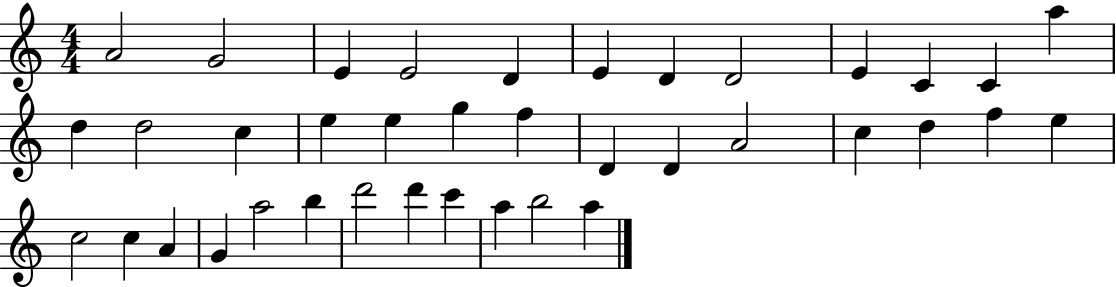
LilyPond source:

{
  \clef treble
  \numericTimeSignature
  \time 4/4
  \key c \major
  a'2 g'2 | e'4 e'2 d'4 | e'4 d'4 d'2 | e'4 c'4 c'4 a''4 | \break d''4 d''2 c''4 | e''4 e''4 g''4 f''4 | d'4 d'4 a'2 | c''4 d''4 f''4 e''4 | \break c''2 c''4 a'4 | g'4 a''2 b''4 | d'''2 d'''4 c'''4 | a''4 b''2 a''4 | \break \bar "|."
}